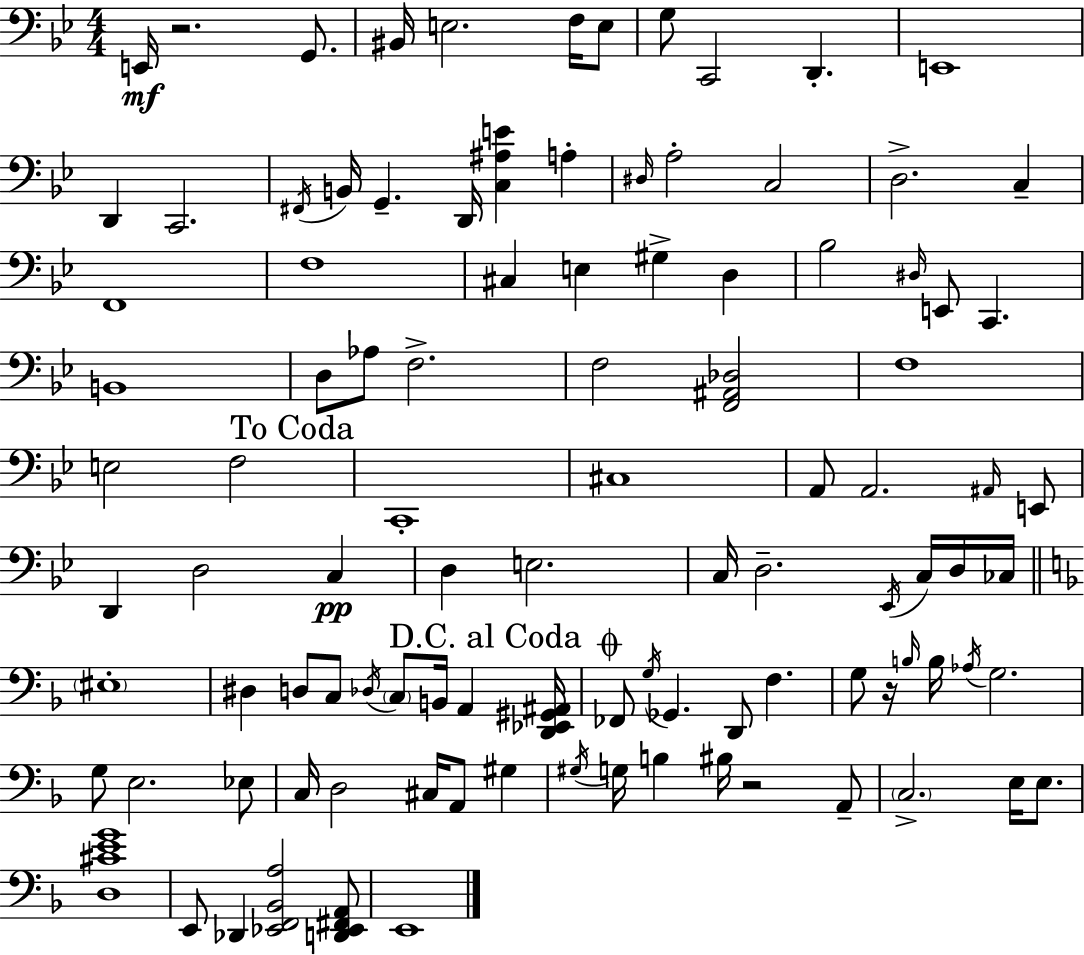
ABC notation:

X:1
T:
M:4/4
L:1/8
K:Gm clef=bass
!mf!=E,,/2 z6 G,,3/2 | ^B,,/2 =E,6 F,/2 =E, | G, C,,4 .D,,3 | =E,,8 |
D,,2 C,,6 | {/^F,,/2} =B,,/2 !tenuto!G,,3 D,,/2 [C,^A,=E]2 .=A,2 | {^D,/2} .A,4 C,4 | !accent!D,6 !tenuto!C,2 |
F,,8 | F,8 | ^C,2 =E,2 !accent!^G,2 D,2 | B,4 {^D,/2} =E,, C,,3 |
=B,,8 | D, _A, !accent!F,6 | F,4 [F,,^A,,_D,]4 | F,8 |
=E,4 F,4 "^To Coda"| .C,,8 | ^C,8 | A,, A,,6 {^A,,/2} =E,, |
D,,2 D,4 !pp!C,2 | D,2 =E,6 | C,/2 !tenuto!D,6 {/E,,/2} C,/2 D,/2 _C,/2 ||
K:Dm clef=bass
.^E,8 | ^D,2 =D, C, {/_D,/2} C, =B,,/2 A,,2 [=D,,_E,,^G,,^A,,]/2 "^D.C. al Coda"| !coda!_F,, {/G,/2} _G,,3 D,, =F,3 | G, z/2 {=B,/2} =B,/2 {/_A,/2} G,6 |
G, E,6 _E, | C,/2 D,4 ^C,/2 A,, ^G,2 | {/^G,/2} =G,/2 =B,2 ^B,/2 z4 !tenuto!A,, | !accent!C,6 E,/2 E,3/2 |
[D,^CEG]8 | E,, _D,,2 [_E,,F,,B,,A,]4 [=D,,_E,,^F,,A,,] | E,,8 |]